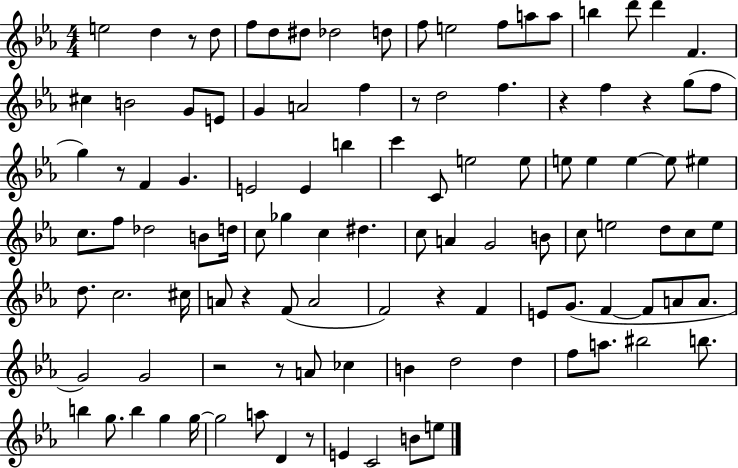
E5/h D5/q R/e D5/e F5/e D5/e D#5/e Db5/h D5/e F5/e E5/h F5/e A5/e A5/e B5/q D6/e D6/q F4/q. C#5/q B4/h G4/e E4/e G4/q A4/h F5/q R/e D5/h F5/q. R/q F5/q R/q G5/e F5/e G5/q R/e F4/q G4/q. E4/h E4/q B5/q C6/q C4/e E5/h E5/e E5/e E5/q E5/q E5/e E#5/q C5/e. F5/e Db5/h B4/e D5/s C5/e Gb5/q C5/q D#5/q. C5/e A4/q G4/h B4/e C5/e E5/h D5/e C5/e E5/e D5/e. C5/h. C#5/s A4/e R/q F4/e A4/h F4/h R/q F4/q E4/e G4/e. F4/q F4/e A4/e A4/e. G4/h G4/h R/h R/e A4/e Cb5/q B4/q D5/h D5/q F5/e A5/e. B#5/h B5/e. B5/q G5/e. B5/q G5/q G5/s G5/h A5/e D4/q R/e E4/q C4/h B4/e E5/e